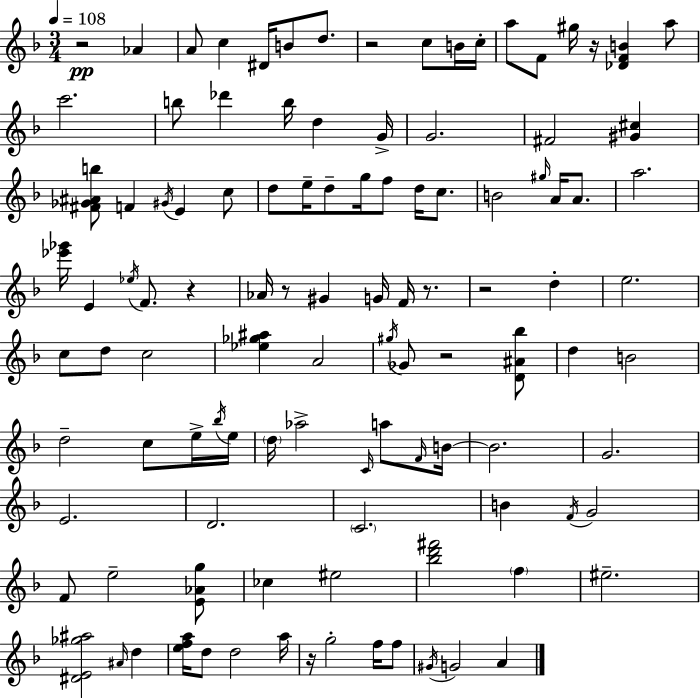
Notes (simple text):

R/h Ab4/q A4/e C5/q D#4/s B4/e D5/e. R/h C5/e B4/s C5/s A5/e F4/e G#5/s R/s [Db4,F4,B4]/q A5/e C6/h. B5/e Db6/q B5/s D5/q G4/s G4/h. F#4/h [G#4,C#5]/q [F#4,Gb4,A#4,B5]/e F4/q {G#4/s} E4/q C5/e D5/e E5/s D5/e G5/s F5/e D5/s C5/e. B4/h {G#5/s} A4/s A4/e. A5/h. [Eb6,Gb6]/s E4/q {Eb5/s} F4/e. R/q Ab4/s R/e G#4/q G4/s F4/s R/e. R/h D5/q E5/h. C5/e D5/e C5/h [Eb5,Gb5,A#5]/q A4/h {G#5/s} Gb4/e R/h [D4,A#4,Bb5]/e D5/q B4/h D5/h C5/e E5/s {Bb5/s} E5/s D5/s Ab5/h {C4/s} A5/e {F4/s} B4/s B4/h. G4/h. E4/h. D4/h. C4/h. B4/q {F4/s} G4/h F4/e E5/h [E4,Ab4,G5]/e Cb5/q E#5/h [Bb5,D6,F#6]/h F5/q E#5/h. [D#4,E4,Gb5,A#5]/h {A#4/s} D5/q [E5,F5,A5]/s D5/e D5/h A5/s R/s G5/h F5/s F5/e {G#4/s} G4/h A4/q